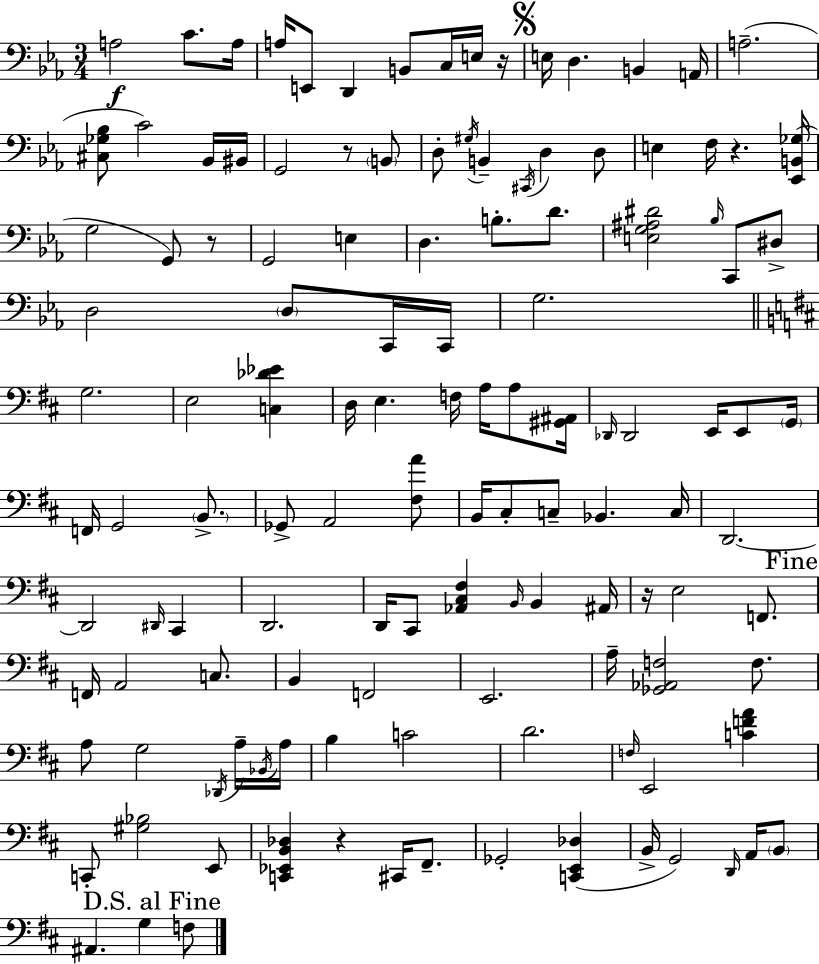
X:1
T:
M:3/4
L:1/8
K:Cm clef=bass
!f!=A,4 C3/2 =A,/2 | =A,/2 =E,, D,,2 =B,, C,/2 =E,/2 z/2 !segno!| =E,/2 D,3 =B,,2 =A,,/2 | (!tenuto!=A,6 |
[^C,_G,B,] =C4) B,,/2 ^B,,/2 | G,,4 z =B,, | .D, {/^G,/2} !tenuto!=B,,2 {/^C,,/2} D,2 D, | =E,2 F,/2 z3 ([_E,,=B,,_G,]/2 |
G,4 G,,) z | G,,4 =E,2 | D,3 .=B,3/2 D3/2 | [=E,G,^A,^D]4 {B,/2} C,, !accent!^D, |
D,4 D, C,,/2 C,,/2 | G,6 ||
K:D clef=bass
G,6 | E,4 [=C,_D_E]2 | D,/2 E,3 =F,/2 A,/2 A, [^G,,^A,,]/2 | {_D,,/2} _D,,4 E,,/2 E,, G,,/2 |
=F,,/2 G,,4 !accent!B,,3/2 | !accent!_G,, A,,4 [F,A] | B,,/2 .C, !tenuto!=C, _B,,3 =C,/2 | D,,6- |
D,,4 {^D,,/2} C,,2 | D,,6 | D,,/2 C,, [_A,,C,F,]2 {B,,/2} B,,2 ^A,,/2 | z/2 E,4 =F,,3/2 "^Fine"|
=F,,/2 A,,4 =C,3/2 | B,,2 =F,,4 | E,,6 | !tenuto!A,/2 [_G,,_A,,=F,]4 =F,3/2 |
A, G,4 {/_D,,/2} !tenuto!A,/2 {/_B,,/2} A,/2 | B,2 =C4 | D6 | {=F,/2} E,,4 [=C=FA]2 |
.=C,, [^G,_B,]4 E,, | [=C,,_E,,B,,_D,]2 z2 ^C,,/2 !tenuto!F,,3/2 | ._G,,4 ([=C,,E,,_D,]2 | !accent!B,,/2 G,,4) {D,,/2} A,,/2 B,, |
^A,,3 G,2 =F, "^D.S. al Fine"|]